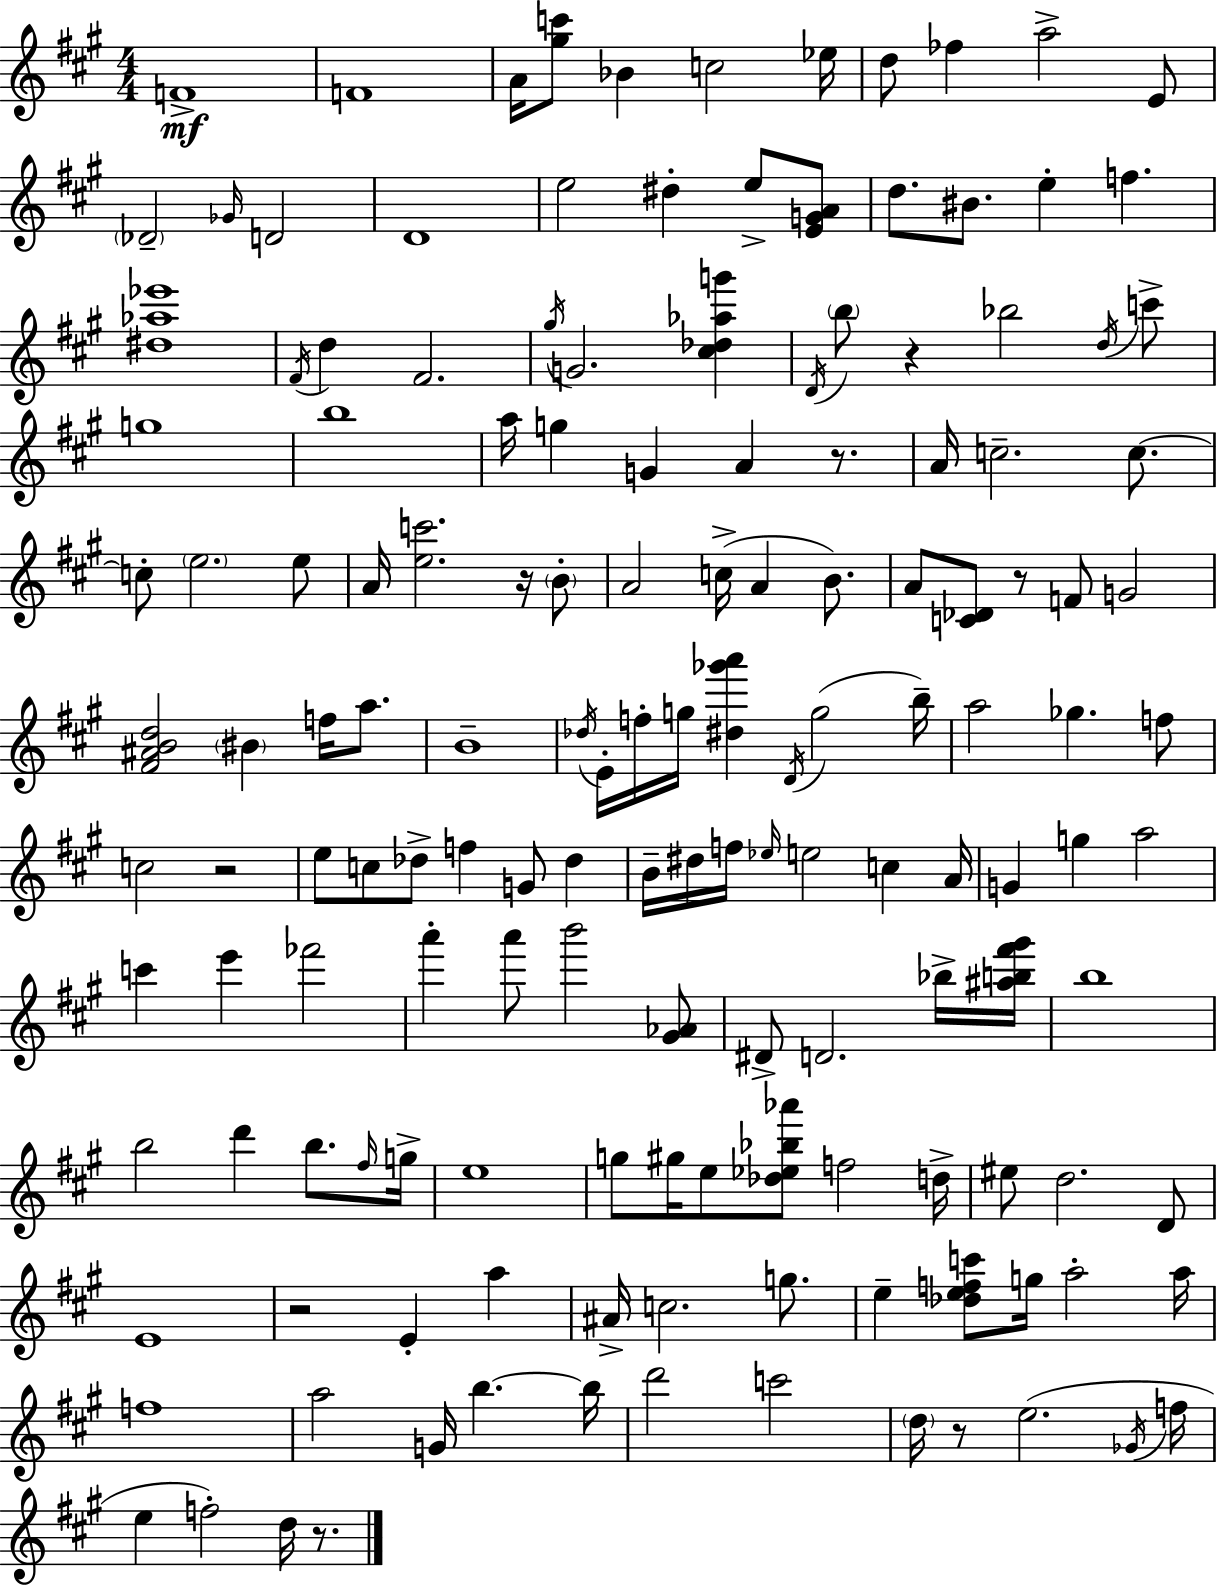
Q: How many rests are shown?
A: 8